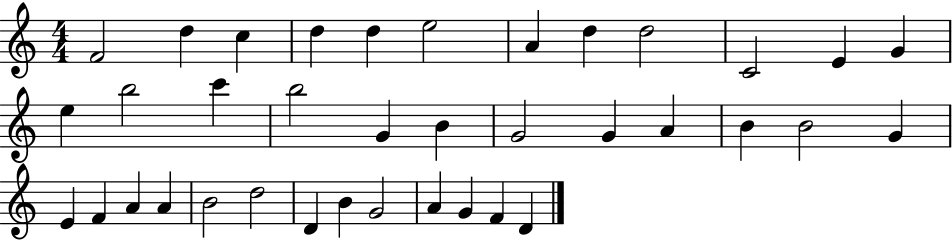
F4/h D5/q C5/q D5/q D5/q E5/h A4/q D5/q D5/h C4/h E4/q G4/q E5/q B5/h C6/q B5/h G4/q B4/q G4/h G4/q A4/q B4/q B4/h G4/q E4/q F4/q A4/q A4/q B4/h D5/h D4/q B4/q G4/h A4/q G4/q F4/q D4/q